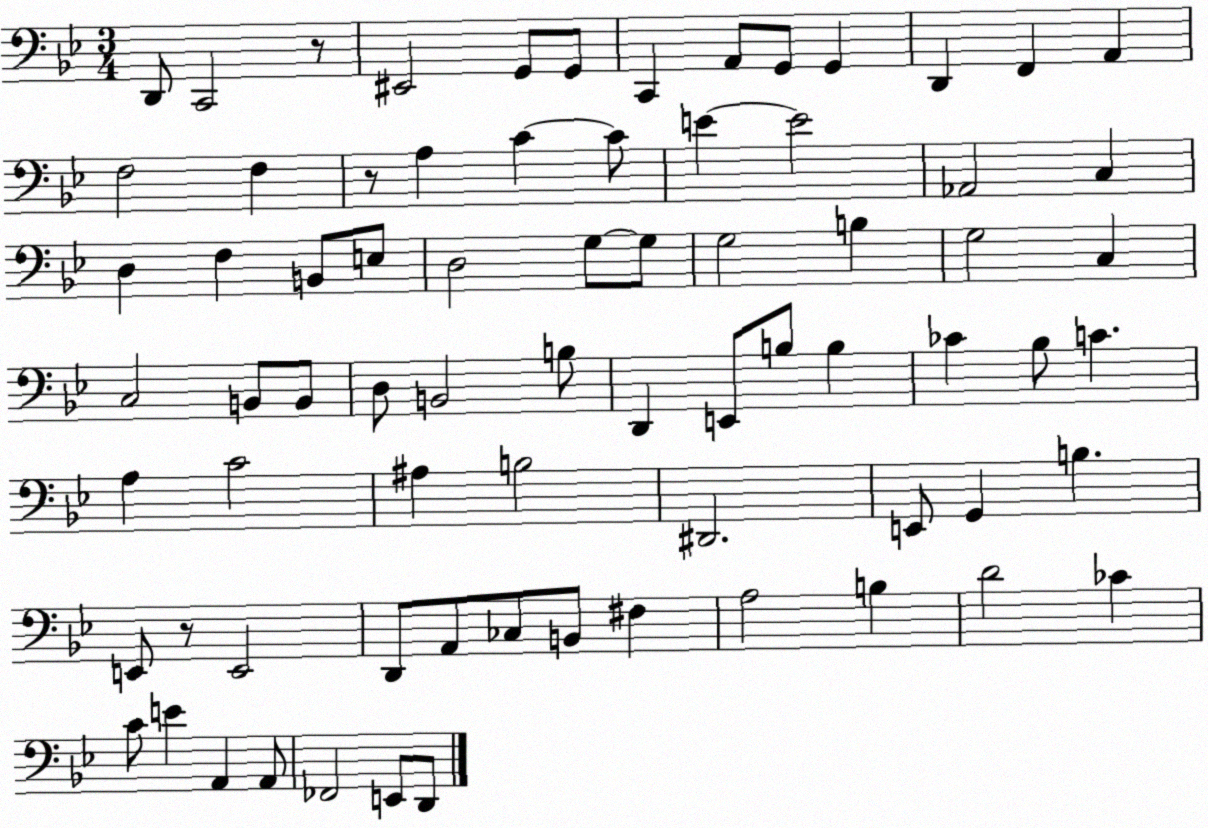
X:1
T:
M:3/4
L:1/8
K:Bb clef=bass
D,, C,,4 z | ^E,,4 G,, G,, | C,,2 A,, G,, G,,2 | D,,2 F,,2 A,,2 |
F,4 F,2 | z A,2 C2- C | =E2- =E4 | _A,,4 C,2 |
D,2 F,2 =B,, =E, | D,4 G,- G, | G,4 =B,2 | G,4 C,2 |
C,4 =B,, =B,, | D, =B,,4 =B, | D,,2 =E,, =B, =B,2 | _C2 B, =C3 |
A,2 C4 | ^A,2 =B,4 | ^D,,6 | =E,, G,,2 =B,3 |
=E,, z =E,,4 | D,, A,, _C, =B,, ^F,2 | A,4 =B,2 | D4 _C2 |
C =E2 A,,2 A,, | _F,,4 =E,, D,, |]